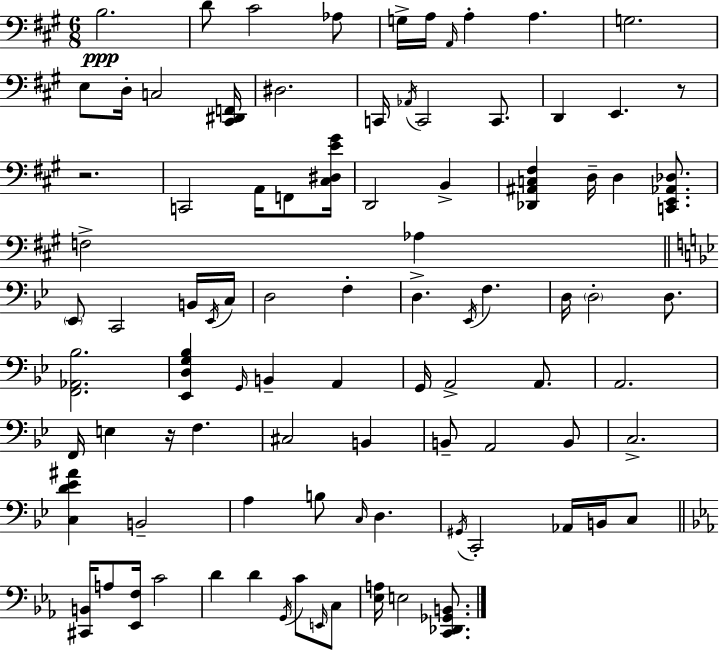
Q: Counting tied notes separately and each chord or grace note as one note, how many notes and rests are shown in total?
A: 91